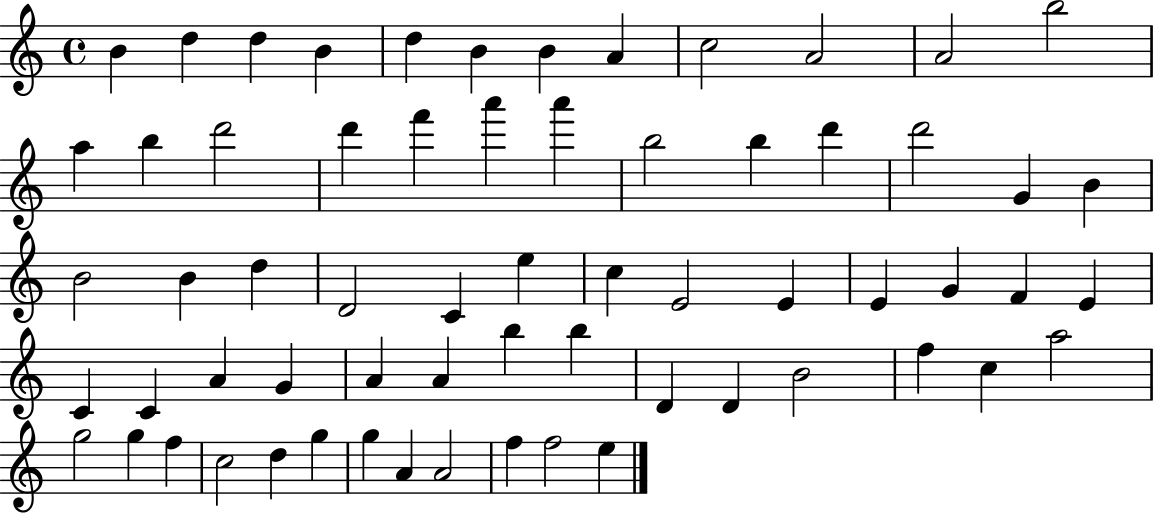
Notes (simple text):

B4/q D5/q D5/q B4/q D5/q B4/q B4/q A4/q C5/h A4/h A4/h B5/h A5/q B5/q D6/h D6/q F6/q A6/q A6/q B5/h B5/q D6/q D6/h G4/q B4/q B4/h B4/q D5/q D4/h C4/q E5/q C5/q E4/h E4/q E4/q G4/q F4/q E4/q C4/q C4/q A4/q G4/q A4/q A4/q B5/q B5/q D4/q D4/q B4/h F5/q C5/q A5/h G5/h G5/q F5/q C5/h D5/q G5/q G5/q A4/q A4/h F5/q F5/h E5/q